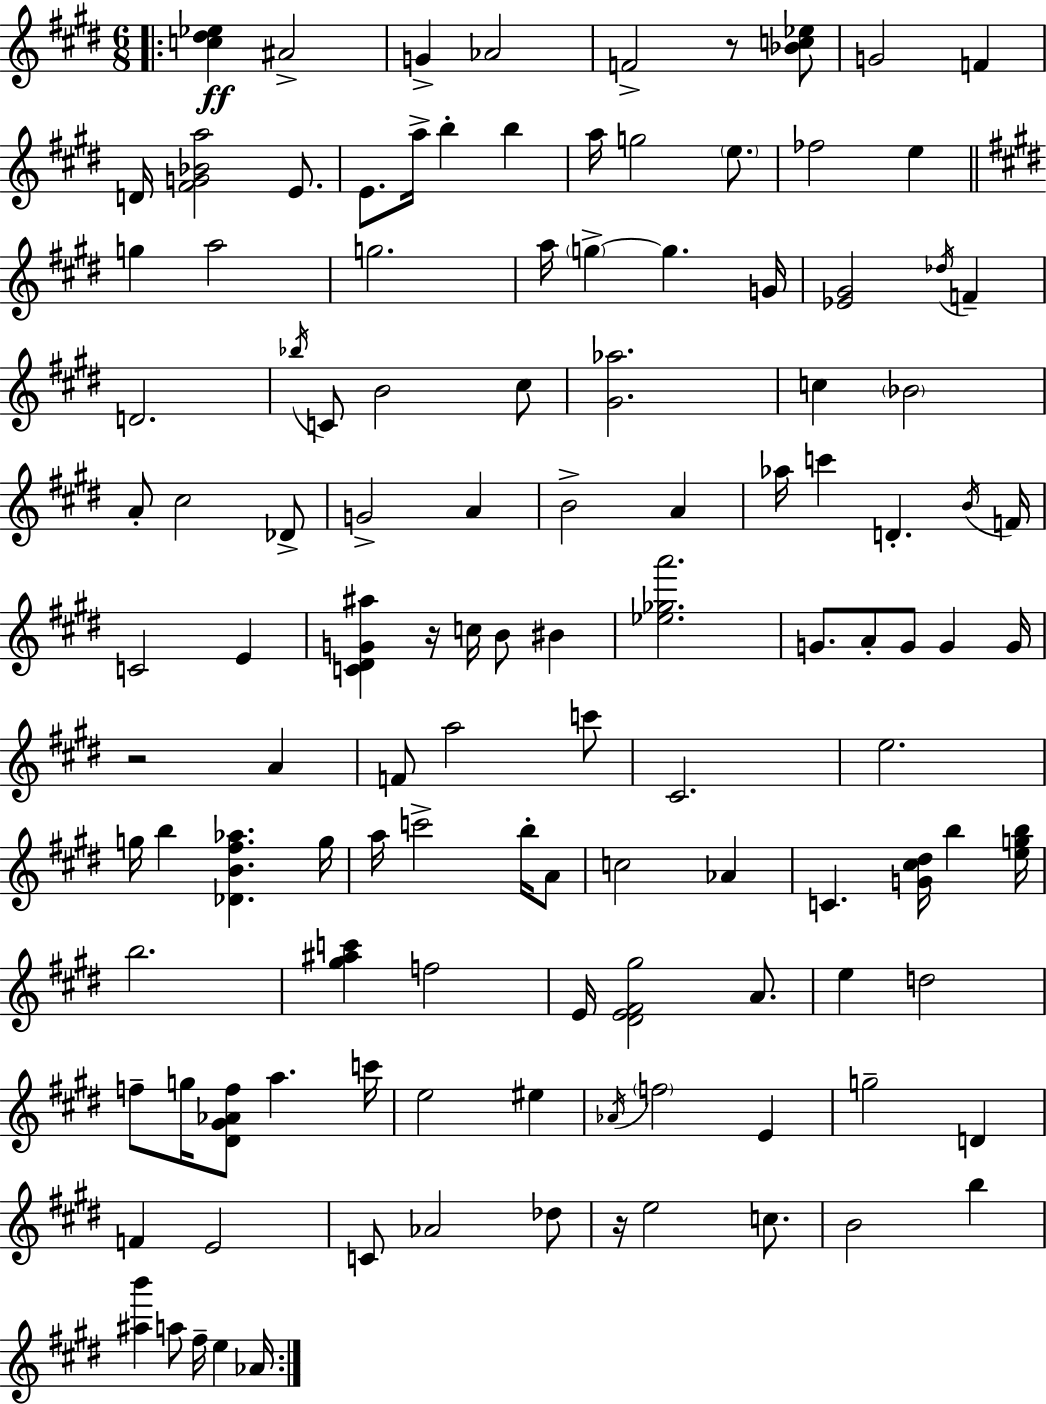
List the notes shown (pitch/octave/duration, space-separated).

[C5,D#5,Eb5]/q A#4/h G4/q Ab4/h F4/h R/e [Bb4,C5,Eb5]/e G4/h F4/q D4/s [F#4,G4,Bb4,A5]/h E4/e. E4/e. A5/s B5/q B5/q A5/s G5/h E5/e. Fb5/h E5/q G5/q A5/h G5/h. A5/s G5/q G5/q. G4/s [Eb4,G#4]/h {Db5/s} F4/q D4/h. {Bb5/s} C4/e B4/h C#5/e [G#4,Ab5]/h. C5/q Bb4/h A4/e C#5/h Db4/e G4/h A4/q B4/h A4/q Ab5/s C6/q D4/q. {B4/s} F4/s C4/h E4/q [C4,D#4,G4,A#5]/q R/s C5/s B4/e B#4/q [Eb5,Gb5,A6]/h. G4/e. A4/e G4/e G4/q G4/s R/h A4/q F4/e A5/h C6/e C#4/h. E5/h. G5/s B5/q [Db4,B4,F#5,Ab5]/q. G5/s A5/s C6/h B5/s A4/e C5/h Ab4/q C4/q. [G4,C#5,D#5]/s B5/q [E5,G5,B5]/s B5/h. [G#5,A#5,C6]/q F5/h E4/s [D#4,E4,F#4,G#5]/h A4/e. E5/q D5/h F5/e G5/s [D#4,G#4,Ab4,F5]/e A5/q. C6/s E5/h E#5/q {Ab4/s} F5/h E4/q G5/h D4/q F4/q E4/h C4/e Ab4/h Db5/e R/s E5/h C5/e. B4/h B5/q [A#5,B6]/q A5/e F#5/s E5/q Ab4/s